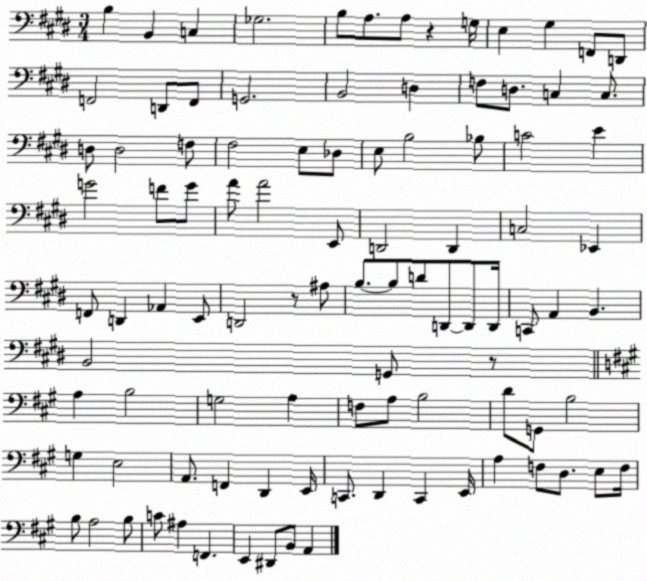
X:1
T:
M:3/4
L:1/8
K:E clef=bass
B,2 B,,2 =C,2 | _G,6 | B, A,3/2 A, z2 =G,/2 | E,2 G,2 =F,, =D,, |
=F,,4 =D,, =F,, | =G,,6 | B,,4 =D,2 | =F, =D,3/2 =C,2 =C,3/2 |
=D, =D,4 =F, | F,4 E, _D, | E, B,4 _B, | =C4 E2 |
=G4 =F =G | A A4 E,, | =D,,4 =D,,2 | =C,4 _E,,2 |
=F,, =D,,2 _A,,2 E,, | =D,,4 z ^A, | B,3/2- B, =D =D,,- =D,, =D,,/2 | =C,, A,,2 B,,3 |
B,,4 =G,, z ||
K:A clef=bass
A,2 B,4 | =G,4 A,2 | =F, A, B,4 | D =G,, B,4 |
=G,2 E,4 | A,,3/2 =F,,2 D,,2 E,,/2 | =C,,3/2 D,,2 =C,,2 E,,/2 | A,2 =F, D,3/2 E, =F,/2 |
B, A,4 B, | =C ^A,2 =F,,3 | E,,2 ^D,, B,, A,,2 |]